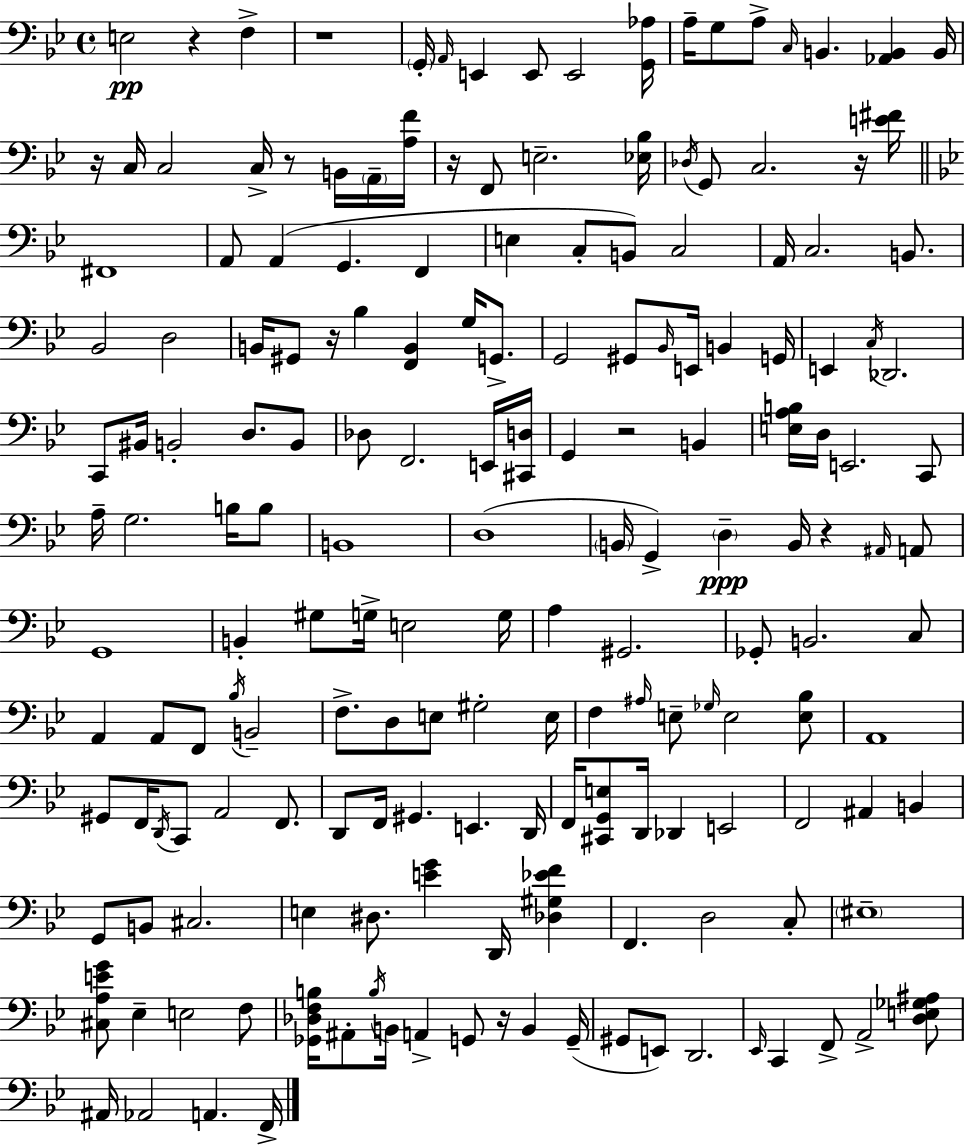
{
  \clef bass
  \time 4/4
  \defaultTimeSignature
  \key g \minor
  e2\pp r4 f4-> | r1 | \parenthesize g,16-. \grace { a,16 } e,4 e,8 e,2 <g, aes>16 | a16-- g8 a8-> \grace { c16 } b,4. <aes, b,>4 b,16 | \break r16 c16 c2 c16-> r8 b,16 \parenthesize a,16-- <a f'>16 | r16 f,8 e2.-- <ees bes>16 | \acciaccatura { des16 } g,8 c2. r16 <e' fis'>16 | \bar "||" \break \key bes \major fis,1 | a,8 a,4( g,4. f,4 | e4 c8-. b,8) c2 | a,16 c2. b,8. | \break bes,2 d2 | b,16 gis,8 r16 bes4 <f, b,>4 g16 g,8.-> | g,2 gis,8 \grace { bes,16 } e,16 b,4 g,16 | e,4 \acciaccatura { c16 } des,2. | \break c,8 bis,16 b,2-. d8. b,8 | des8 f,2. e,16 <cis, d>16 | g,4 r2 b,4 | <e a b>16 d16 e,2. c,8 | \break a16-- g2. b16 b8 | b,1 | d1( | \parenthesize b,16 g,4->) \parenthesize d4--\ppp b,16 r4 \grace { ais,16 } a,8 | \break g,1 | b,4-. gis8 g16-> e2 g16 | a4 gis,2. | ges,8-. b,2. c8 | \break a,4 a,8 f,8 \acciaccatura { bes16 } b,2-- | f8.-> d8 e8 gis2-. e16 | f4 \grace { ais16 } e8-- \grace { ges16 } e2 <e bes>8 | a,1 | \break gis,8 f,16 \acciaccatura { d,16 } c,8 a,2 f,8. | d,8 f,16 gis,4. e,4. d,16 | f,16 <cis, g, e>8 d,16 des,4 e,2 | f,2 ais,4 b,4 | \break g,8 b,8 cis2. | e4 dis8. <e' g'>4 d,16 <des gis ees' f'>4 | f,4. d2 c8-. | \parenthesize eis1-- | \break <cis a e' g'>8 ees4-- e2 f8 | <ges, des f b>16 ais,8-. \acciaccatura { b16 } b,16 a,4-> g,8 r16 b,4 g,16--( | gis,8 e,8) d,2. | \grace { ees,16 } c,4 f,8-> a,2-> <d e ges ais>8 | \break ais,16 aes,2 a,4. f,16-> | \bar "|."
}